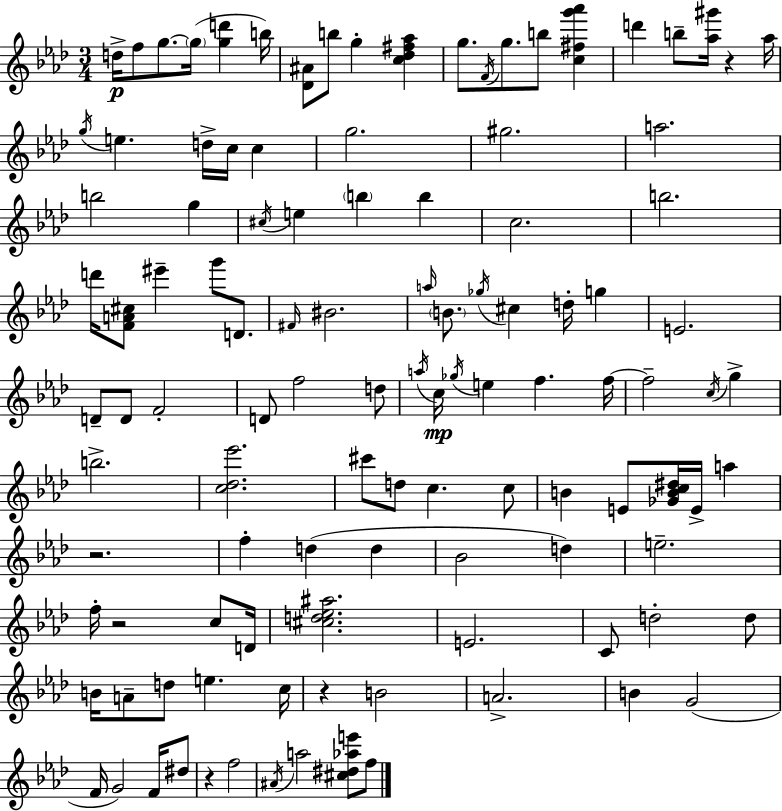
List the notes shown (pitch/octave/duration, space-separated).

D5/s F5/e G5/e. G5/s [G5,D6]/q B5/s [Db4,A#4]/e B5/e G5/q [C5,Db5,F#5,Ab5]/q G5/e. {F4/s} G5/e. B5/e [C5,F#5,G6,Ab6]/q D6/q B5/e [Ab5,G#6]/s R/q Ab5/s {G5/s} E5/q. D5/s C5/s C5/q G5/h. G#5/h. A5/h. B5/h G5/q {C#5/s} E5/q B5/q B5/q C5/h. B5/h. D6/s [F4,A4,C#5]/e E#6/q G6/e D4/e. {F#4/s} B#4/h. {A5/s} B4/e. {Gb5/s} C#5/q D5/s G5/q E4/h. D4/e D4/e F4/h D4/e F5/h D5/e {A5/s} C5/s {Gb5/s} E5/q F5/q. F5/s F5/h {C5/s} G5/q B5/h. [C5,Db5,Eb6]/h. C#6/e D5/e C5/q. C5/e B4/q E4/e [Gb4,B4,C5,D#5]/s E4/s A5/q R/h. F5/q D5/q D5/q Bb4/h D5/q E5/h. F5/s R/h C5/e D4/s [C#5,D5,Eb5,A#5]/h. E4/h. C4/e D5/h D5/e B4/s A4/e D5/e E5/q. C5/s R/q B4/h A4/h. B4/q G4/h F4/s G4/h F4/s D#5/e R/q F5/h {A#4/s} A5/h [C#5,D#5,Ab5,E6]/e F5/e